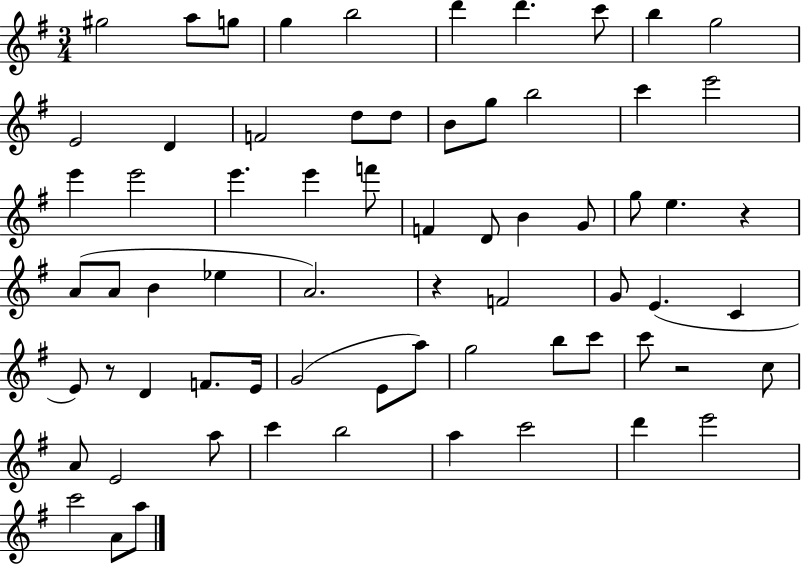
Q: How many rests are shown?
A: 4